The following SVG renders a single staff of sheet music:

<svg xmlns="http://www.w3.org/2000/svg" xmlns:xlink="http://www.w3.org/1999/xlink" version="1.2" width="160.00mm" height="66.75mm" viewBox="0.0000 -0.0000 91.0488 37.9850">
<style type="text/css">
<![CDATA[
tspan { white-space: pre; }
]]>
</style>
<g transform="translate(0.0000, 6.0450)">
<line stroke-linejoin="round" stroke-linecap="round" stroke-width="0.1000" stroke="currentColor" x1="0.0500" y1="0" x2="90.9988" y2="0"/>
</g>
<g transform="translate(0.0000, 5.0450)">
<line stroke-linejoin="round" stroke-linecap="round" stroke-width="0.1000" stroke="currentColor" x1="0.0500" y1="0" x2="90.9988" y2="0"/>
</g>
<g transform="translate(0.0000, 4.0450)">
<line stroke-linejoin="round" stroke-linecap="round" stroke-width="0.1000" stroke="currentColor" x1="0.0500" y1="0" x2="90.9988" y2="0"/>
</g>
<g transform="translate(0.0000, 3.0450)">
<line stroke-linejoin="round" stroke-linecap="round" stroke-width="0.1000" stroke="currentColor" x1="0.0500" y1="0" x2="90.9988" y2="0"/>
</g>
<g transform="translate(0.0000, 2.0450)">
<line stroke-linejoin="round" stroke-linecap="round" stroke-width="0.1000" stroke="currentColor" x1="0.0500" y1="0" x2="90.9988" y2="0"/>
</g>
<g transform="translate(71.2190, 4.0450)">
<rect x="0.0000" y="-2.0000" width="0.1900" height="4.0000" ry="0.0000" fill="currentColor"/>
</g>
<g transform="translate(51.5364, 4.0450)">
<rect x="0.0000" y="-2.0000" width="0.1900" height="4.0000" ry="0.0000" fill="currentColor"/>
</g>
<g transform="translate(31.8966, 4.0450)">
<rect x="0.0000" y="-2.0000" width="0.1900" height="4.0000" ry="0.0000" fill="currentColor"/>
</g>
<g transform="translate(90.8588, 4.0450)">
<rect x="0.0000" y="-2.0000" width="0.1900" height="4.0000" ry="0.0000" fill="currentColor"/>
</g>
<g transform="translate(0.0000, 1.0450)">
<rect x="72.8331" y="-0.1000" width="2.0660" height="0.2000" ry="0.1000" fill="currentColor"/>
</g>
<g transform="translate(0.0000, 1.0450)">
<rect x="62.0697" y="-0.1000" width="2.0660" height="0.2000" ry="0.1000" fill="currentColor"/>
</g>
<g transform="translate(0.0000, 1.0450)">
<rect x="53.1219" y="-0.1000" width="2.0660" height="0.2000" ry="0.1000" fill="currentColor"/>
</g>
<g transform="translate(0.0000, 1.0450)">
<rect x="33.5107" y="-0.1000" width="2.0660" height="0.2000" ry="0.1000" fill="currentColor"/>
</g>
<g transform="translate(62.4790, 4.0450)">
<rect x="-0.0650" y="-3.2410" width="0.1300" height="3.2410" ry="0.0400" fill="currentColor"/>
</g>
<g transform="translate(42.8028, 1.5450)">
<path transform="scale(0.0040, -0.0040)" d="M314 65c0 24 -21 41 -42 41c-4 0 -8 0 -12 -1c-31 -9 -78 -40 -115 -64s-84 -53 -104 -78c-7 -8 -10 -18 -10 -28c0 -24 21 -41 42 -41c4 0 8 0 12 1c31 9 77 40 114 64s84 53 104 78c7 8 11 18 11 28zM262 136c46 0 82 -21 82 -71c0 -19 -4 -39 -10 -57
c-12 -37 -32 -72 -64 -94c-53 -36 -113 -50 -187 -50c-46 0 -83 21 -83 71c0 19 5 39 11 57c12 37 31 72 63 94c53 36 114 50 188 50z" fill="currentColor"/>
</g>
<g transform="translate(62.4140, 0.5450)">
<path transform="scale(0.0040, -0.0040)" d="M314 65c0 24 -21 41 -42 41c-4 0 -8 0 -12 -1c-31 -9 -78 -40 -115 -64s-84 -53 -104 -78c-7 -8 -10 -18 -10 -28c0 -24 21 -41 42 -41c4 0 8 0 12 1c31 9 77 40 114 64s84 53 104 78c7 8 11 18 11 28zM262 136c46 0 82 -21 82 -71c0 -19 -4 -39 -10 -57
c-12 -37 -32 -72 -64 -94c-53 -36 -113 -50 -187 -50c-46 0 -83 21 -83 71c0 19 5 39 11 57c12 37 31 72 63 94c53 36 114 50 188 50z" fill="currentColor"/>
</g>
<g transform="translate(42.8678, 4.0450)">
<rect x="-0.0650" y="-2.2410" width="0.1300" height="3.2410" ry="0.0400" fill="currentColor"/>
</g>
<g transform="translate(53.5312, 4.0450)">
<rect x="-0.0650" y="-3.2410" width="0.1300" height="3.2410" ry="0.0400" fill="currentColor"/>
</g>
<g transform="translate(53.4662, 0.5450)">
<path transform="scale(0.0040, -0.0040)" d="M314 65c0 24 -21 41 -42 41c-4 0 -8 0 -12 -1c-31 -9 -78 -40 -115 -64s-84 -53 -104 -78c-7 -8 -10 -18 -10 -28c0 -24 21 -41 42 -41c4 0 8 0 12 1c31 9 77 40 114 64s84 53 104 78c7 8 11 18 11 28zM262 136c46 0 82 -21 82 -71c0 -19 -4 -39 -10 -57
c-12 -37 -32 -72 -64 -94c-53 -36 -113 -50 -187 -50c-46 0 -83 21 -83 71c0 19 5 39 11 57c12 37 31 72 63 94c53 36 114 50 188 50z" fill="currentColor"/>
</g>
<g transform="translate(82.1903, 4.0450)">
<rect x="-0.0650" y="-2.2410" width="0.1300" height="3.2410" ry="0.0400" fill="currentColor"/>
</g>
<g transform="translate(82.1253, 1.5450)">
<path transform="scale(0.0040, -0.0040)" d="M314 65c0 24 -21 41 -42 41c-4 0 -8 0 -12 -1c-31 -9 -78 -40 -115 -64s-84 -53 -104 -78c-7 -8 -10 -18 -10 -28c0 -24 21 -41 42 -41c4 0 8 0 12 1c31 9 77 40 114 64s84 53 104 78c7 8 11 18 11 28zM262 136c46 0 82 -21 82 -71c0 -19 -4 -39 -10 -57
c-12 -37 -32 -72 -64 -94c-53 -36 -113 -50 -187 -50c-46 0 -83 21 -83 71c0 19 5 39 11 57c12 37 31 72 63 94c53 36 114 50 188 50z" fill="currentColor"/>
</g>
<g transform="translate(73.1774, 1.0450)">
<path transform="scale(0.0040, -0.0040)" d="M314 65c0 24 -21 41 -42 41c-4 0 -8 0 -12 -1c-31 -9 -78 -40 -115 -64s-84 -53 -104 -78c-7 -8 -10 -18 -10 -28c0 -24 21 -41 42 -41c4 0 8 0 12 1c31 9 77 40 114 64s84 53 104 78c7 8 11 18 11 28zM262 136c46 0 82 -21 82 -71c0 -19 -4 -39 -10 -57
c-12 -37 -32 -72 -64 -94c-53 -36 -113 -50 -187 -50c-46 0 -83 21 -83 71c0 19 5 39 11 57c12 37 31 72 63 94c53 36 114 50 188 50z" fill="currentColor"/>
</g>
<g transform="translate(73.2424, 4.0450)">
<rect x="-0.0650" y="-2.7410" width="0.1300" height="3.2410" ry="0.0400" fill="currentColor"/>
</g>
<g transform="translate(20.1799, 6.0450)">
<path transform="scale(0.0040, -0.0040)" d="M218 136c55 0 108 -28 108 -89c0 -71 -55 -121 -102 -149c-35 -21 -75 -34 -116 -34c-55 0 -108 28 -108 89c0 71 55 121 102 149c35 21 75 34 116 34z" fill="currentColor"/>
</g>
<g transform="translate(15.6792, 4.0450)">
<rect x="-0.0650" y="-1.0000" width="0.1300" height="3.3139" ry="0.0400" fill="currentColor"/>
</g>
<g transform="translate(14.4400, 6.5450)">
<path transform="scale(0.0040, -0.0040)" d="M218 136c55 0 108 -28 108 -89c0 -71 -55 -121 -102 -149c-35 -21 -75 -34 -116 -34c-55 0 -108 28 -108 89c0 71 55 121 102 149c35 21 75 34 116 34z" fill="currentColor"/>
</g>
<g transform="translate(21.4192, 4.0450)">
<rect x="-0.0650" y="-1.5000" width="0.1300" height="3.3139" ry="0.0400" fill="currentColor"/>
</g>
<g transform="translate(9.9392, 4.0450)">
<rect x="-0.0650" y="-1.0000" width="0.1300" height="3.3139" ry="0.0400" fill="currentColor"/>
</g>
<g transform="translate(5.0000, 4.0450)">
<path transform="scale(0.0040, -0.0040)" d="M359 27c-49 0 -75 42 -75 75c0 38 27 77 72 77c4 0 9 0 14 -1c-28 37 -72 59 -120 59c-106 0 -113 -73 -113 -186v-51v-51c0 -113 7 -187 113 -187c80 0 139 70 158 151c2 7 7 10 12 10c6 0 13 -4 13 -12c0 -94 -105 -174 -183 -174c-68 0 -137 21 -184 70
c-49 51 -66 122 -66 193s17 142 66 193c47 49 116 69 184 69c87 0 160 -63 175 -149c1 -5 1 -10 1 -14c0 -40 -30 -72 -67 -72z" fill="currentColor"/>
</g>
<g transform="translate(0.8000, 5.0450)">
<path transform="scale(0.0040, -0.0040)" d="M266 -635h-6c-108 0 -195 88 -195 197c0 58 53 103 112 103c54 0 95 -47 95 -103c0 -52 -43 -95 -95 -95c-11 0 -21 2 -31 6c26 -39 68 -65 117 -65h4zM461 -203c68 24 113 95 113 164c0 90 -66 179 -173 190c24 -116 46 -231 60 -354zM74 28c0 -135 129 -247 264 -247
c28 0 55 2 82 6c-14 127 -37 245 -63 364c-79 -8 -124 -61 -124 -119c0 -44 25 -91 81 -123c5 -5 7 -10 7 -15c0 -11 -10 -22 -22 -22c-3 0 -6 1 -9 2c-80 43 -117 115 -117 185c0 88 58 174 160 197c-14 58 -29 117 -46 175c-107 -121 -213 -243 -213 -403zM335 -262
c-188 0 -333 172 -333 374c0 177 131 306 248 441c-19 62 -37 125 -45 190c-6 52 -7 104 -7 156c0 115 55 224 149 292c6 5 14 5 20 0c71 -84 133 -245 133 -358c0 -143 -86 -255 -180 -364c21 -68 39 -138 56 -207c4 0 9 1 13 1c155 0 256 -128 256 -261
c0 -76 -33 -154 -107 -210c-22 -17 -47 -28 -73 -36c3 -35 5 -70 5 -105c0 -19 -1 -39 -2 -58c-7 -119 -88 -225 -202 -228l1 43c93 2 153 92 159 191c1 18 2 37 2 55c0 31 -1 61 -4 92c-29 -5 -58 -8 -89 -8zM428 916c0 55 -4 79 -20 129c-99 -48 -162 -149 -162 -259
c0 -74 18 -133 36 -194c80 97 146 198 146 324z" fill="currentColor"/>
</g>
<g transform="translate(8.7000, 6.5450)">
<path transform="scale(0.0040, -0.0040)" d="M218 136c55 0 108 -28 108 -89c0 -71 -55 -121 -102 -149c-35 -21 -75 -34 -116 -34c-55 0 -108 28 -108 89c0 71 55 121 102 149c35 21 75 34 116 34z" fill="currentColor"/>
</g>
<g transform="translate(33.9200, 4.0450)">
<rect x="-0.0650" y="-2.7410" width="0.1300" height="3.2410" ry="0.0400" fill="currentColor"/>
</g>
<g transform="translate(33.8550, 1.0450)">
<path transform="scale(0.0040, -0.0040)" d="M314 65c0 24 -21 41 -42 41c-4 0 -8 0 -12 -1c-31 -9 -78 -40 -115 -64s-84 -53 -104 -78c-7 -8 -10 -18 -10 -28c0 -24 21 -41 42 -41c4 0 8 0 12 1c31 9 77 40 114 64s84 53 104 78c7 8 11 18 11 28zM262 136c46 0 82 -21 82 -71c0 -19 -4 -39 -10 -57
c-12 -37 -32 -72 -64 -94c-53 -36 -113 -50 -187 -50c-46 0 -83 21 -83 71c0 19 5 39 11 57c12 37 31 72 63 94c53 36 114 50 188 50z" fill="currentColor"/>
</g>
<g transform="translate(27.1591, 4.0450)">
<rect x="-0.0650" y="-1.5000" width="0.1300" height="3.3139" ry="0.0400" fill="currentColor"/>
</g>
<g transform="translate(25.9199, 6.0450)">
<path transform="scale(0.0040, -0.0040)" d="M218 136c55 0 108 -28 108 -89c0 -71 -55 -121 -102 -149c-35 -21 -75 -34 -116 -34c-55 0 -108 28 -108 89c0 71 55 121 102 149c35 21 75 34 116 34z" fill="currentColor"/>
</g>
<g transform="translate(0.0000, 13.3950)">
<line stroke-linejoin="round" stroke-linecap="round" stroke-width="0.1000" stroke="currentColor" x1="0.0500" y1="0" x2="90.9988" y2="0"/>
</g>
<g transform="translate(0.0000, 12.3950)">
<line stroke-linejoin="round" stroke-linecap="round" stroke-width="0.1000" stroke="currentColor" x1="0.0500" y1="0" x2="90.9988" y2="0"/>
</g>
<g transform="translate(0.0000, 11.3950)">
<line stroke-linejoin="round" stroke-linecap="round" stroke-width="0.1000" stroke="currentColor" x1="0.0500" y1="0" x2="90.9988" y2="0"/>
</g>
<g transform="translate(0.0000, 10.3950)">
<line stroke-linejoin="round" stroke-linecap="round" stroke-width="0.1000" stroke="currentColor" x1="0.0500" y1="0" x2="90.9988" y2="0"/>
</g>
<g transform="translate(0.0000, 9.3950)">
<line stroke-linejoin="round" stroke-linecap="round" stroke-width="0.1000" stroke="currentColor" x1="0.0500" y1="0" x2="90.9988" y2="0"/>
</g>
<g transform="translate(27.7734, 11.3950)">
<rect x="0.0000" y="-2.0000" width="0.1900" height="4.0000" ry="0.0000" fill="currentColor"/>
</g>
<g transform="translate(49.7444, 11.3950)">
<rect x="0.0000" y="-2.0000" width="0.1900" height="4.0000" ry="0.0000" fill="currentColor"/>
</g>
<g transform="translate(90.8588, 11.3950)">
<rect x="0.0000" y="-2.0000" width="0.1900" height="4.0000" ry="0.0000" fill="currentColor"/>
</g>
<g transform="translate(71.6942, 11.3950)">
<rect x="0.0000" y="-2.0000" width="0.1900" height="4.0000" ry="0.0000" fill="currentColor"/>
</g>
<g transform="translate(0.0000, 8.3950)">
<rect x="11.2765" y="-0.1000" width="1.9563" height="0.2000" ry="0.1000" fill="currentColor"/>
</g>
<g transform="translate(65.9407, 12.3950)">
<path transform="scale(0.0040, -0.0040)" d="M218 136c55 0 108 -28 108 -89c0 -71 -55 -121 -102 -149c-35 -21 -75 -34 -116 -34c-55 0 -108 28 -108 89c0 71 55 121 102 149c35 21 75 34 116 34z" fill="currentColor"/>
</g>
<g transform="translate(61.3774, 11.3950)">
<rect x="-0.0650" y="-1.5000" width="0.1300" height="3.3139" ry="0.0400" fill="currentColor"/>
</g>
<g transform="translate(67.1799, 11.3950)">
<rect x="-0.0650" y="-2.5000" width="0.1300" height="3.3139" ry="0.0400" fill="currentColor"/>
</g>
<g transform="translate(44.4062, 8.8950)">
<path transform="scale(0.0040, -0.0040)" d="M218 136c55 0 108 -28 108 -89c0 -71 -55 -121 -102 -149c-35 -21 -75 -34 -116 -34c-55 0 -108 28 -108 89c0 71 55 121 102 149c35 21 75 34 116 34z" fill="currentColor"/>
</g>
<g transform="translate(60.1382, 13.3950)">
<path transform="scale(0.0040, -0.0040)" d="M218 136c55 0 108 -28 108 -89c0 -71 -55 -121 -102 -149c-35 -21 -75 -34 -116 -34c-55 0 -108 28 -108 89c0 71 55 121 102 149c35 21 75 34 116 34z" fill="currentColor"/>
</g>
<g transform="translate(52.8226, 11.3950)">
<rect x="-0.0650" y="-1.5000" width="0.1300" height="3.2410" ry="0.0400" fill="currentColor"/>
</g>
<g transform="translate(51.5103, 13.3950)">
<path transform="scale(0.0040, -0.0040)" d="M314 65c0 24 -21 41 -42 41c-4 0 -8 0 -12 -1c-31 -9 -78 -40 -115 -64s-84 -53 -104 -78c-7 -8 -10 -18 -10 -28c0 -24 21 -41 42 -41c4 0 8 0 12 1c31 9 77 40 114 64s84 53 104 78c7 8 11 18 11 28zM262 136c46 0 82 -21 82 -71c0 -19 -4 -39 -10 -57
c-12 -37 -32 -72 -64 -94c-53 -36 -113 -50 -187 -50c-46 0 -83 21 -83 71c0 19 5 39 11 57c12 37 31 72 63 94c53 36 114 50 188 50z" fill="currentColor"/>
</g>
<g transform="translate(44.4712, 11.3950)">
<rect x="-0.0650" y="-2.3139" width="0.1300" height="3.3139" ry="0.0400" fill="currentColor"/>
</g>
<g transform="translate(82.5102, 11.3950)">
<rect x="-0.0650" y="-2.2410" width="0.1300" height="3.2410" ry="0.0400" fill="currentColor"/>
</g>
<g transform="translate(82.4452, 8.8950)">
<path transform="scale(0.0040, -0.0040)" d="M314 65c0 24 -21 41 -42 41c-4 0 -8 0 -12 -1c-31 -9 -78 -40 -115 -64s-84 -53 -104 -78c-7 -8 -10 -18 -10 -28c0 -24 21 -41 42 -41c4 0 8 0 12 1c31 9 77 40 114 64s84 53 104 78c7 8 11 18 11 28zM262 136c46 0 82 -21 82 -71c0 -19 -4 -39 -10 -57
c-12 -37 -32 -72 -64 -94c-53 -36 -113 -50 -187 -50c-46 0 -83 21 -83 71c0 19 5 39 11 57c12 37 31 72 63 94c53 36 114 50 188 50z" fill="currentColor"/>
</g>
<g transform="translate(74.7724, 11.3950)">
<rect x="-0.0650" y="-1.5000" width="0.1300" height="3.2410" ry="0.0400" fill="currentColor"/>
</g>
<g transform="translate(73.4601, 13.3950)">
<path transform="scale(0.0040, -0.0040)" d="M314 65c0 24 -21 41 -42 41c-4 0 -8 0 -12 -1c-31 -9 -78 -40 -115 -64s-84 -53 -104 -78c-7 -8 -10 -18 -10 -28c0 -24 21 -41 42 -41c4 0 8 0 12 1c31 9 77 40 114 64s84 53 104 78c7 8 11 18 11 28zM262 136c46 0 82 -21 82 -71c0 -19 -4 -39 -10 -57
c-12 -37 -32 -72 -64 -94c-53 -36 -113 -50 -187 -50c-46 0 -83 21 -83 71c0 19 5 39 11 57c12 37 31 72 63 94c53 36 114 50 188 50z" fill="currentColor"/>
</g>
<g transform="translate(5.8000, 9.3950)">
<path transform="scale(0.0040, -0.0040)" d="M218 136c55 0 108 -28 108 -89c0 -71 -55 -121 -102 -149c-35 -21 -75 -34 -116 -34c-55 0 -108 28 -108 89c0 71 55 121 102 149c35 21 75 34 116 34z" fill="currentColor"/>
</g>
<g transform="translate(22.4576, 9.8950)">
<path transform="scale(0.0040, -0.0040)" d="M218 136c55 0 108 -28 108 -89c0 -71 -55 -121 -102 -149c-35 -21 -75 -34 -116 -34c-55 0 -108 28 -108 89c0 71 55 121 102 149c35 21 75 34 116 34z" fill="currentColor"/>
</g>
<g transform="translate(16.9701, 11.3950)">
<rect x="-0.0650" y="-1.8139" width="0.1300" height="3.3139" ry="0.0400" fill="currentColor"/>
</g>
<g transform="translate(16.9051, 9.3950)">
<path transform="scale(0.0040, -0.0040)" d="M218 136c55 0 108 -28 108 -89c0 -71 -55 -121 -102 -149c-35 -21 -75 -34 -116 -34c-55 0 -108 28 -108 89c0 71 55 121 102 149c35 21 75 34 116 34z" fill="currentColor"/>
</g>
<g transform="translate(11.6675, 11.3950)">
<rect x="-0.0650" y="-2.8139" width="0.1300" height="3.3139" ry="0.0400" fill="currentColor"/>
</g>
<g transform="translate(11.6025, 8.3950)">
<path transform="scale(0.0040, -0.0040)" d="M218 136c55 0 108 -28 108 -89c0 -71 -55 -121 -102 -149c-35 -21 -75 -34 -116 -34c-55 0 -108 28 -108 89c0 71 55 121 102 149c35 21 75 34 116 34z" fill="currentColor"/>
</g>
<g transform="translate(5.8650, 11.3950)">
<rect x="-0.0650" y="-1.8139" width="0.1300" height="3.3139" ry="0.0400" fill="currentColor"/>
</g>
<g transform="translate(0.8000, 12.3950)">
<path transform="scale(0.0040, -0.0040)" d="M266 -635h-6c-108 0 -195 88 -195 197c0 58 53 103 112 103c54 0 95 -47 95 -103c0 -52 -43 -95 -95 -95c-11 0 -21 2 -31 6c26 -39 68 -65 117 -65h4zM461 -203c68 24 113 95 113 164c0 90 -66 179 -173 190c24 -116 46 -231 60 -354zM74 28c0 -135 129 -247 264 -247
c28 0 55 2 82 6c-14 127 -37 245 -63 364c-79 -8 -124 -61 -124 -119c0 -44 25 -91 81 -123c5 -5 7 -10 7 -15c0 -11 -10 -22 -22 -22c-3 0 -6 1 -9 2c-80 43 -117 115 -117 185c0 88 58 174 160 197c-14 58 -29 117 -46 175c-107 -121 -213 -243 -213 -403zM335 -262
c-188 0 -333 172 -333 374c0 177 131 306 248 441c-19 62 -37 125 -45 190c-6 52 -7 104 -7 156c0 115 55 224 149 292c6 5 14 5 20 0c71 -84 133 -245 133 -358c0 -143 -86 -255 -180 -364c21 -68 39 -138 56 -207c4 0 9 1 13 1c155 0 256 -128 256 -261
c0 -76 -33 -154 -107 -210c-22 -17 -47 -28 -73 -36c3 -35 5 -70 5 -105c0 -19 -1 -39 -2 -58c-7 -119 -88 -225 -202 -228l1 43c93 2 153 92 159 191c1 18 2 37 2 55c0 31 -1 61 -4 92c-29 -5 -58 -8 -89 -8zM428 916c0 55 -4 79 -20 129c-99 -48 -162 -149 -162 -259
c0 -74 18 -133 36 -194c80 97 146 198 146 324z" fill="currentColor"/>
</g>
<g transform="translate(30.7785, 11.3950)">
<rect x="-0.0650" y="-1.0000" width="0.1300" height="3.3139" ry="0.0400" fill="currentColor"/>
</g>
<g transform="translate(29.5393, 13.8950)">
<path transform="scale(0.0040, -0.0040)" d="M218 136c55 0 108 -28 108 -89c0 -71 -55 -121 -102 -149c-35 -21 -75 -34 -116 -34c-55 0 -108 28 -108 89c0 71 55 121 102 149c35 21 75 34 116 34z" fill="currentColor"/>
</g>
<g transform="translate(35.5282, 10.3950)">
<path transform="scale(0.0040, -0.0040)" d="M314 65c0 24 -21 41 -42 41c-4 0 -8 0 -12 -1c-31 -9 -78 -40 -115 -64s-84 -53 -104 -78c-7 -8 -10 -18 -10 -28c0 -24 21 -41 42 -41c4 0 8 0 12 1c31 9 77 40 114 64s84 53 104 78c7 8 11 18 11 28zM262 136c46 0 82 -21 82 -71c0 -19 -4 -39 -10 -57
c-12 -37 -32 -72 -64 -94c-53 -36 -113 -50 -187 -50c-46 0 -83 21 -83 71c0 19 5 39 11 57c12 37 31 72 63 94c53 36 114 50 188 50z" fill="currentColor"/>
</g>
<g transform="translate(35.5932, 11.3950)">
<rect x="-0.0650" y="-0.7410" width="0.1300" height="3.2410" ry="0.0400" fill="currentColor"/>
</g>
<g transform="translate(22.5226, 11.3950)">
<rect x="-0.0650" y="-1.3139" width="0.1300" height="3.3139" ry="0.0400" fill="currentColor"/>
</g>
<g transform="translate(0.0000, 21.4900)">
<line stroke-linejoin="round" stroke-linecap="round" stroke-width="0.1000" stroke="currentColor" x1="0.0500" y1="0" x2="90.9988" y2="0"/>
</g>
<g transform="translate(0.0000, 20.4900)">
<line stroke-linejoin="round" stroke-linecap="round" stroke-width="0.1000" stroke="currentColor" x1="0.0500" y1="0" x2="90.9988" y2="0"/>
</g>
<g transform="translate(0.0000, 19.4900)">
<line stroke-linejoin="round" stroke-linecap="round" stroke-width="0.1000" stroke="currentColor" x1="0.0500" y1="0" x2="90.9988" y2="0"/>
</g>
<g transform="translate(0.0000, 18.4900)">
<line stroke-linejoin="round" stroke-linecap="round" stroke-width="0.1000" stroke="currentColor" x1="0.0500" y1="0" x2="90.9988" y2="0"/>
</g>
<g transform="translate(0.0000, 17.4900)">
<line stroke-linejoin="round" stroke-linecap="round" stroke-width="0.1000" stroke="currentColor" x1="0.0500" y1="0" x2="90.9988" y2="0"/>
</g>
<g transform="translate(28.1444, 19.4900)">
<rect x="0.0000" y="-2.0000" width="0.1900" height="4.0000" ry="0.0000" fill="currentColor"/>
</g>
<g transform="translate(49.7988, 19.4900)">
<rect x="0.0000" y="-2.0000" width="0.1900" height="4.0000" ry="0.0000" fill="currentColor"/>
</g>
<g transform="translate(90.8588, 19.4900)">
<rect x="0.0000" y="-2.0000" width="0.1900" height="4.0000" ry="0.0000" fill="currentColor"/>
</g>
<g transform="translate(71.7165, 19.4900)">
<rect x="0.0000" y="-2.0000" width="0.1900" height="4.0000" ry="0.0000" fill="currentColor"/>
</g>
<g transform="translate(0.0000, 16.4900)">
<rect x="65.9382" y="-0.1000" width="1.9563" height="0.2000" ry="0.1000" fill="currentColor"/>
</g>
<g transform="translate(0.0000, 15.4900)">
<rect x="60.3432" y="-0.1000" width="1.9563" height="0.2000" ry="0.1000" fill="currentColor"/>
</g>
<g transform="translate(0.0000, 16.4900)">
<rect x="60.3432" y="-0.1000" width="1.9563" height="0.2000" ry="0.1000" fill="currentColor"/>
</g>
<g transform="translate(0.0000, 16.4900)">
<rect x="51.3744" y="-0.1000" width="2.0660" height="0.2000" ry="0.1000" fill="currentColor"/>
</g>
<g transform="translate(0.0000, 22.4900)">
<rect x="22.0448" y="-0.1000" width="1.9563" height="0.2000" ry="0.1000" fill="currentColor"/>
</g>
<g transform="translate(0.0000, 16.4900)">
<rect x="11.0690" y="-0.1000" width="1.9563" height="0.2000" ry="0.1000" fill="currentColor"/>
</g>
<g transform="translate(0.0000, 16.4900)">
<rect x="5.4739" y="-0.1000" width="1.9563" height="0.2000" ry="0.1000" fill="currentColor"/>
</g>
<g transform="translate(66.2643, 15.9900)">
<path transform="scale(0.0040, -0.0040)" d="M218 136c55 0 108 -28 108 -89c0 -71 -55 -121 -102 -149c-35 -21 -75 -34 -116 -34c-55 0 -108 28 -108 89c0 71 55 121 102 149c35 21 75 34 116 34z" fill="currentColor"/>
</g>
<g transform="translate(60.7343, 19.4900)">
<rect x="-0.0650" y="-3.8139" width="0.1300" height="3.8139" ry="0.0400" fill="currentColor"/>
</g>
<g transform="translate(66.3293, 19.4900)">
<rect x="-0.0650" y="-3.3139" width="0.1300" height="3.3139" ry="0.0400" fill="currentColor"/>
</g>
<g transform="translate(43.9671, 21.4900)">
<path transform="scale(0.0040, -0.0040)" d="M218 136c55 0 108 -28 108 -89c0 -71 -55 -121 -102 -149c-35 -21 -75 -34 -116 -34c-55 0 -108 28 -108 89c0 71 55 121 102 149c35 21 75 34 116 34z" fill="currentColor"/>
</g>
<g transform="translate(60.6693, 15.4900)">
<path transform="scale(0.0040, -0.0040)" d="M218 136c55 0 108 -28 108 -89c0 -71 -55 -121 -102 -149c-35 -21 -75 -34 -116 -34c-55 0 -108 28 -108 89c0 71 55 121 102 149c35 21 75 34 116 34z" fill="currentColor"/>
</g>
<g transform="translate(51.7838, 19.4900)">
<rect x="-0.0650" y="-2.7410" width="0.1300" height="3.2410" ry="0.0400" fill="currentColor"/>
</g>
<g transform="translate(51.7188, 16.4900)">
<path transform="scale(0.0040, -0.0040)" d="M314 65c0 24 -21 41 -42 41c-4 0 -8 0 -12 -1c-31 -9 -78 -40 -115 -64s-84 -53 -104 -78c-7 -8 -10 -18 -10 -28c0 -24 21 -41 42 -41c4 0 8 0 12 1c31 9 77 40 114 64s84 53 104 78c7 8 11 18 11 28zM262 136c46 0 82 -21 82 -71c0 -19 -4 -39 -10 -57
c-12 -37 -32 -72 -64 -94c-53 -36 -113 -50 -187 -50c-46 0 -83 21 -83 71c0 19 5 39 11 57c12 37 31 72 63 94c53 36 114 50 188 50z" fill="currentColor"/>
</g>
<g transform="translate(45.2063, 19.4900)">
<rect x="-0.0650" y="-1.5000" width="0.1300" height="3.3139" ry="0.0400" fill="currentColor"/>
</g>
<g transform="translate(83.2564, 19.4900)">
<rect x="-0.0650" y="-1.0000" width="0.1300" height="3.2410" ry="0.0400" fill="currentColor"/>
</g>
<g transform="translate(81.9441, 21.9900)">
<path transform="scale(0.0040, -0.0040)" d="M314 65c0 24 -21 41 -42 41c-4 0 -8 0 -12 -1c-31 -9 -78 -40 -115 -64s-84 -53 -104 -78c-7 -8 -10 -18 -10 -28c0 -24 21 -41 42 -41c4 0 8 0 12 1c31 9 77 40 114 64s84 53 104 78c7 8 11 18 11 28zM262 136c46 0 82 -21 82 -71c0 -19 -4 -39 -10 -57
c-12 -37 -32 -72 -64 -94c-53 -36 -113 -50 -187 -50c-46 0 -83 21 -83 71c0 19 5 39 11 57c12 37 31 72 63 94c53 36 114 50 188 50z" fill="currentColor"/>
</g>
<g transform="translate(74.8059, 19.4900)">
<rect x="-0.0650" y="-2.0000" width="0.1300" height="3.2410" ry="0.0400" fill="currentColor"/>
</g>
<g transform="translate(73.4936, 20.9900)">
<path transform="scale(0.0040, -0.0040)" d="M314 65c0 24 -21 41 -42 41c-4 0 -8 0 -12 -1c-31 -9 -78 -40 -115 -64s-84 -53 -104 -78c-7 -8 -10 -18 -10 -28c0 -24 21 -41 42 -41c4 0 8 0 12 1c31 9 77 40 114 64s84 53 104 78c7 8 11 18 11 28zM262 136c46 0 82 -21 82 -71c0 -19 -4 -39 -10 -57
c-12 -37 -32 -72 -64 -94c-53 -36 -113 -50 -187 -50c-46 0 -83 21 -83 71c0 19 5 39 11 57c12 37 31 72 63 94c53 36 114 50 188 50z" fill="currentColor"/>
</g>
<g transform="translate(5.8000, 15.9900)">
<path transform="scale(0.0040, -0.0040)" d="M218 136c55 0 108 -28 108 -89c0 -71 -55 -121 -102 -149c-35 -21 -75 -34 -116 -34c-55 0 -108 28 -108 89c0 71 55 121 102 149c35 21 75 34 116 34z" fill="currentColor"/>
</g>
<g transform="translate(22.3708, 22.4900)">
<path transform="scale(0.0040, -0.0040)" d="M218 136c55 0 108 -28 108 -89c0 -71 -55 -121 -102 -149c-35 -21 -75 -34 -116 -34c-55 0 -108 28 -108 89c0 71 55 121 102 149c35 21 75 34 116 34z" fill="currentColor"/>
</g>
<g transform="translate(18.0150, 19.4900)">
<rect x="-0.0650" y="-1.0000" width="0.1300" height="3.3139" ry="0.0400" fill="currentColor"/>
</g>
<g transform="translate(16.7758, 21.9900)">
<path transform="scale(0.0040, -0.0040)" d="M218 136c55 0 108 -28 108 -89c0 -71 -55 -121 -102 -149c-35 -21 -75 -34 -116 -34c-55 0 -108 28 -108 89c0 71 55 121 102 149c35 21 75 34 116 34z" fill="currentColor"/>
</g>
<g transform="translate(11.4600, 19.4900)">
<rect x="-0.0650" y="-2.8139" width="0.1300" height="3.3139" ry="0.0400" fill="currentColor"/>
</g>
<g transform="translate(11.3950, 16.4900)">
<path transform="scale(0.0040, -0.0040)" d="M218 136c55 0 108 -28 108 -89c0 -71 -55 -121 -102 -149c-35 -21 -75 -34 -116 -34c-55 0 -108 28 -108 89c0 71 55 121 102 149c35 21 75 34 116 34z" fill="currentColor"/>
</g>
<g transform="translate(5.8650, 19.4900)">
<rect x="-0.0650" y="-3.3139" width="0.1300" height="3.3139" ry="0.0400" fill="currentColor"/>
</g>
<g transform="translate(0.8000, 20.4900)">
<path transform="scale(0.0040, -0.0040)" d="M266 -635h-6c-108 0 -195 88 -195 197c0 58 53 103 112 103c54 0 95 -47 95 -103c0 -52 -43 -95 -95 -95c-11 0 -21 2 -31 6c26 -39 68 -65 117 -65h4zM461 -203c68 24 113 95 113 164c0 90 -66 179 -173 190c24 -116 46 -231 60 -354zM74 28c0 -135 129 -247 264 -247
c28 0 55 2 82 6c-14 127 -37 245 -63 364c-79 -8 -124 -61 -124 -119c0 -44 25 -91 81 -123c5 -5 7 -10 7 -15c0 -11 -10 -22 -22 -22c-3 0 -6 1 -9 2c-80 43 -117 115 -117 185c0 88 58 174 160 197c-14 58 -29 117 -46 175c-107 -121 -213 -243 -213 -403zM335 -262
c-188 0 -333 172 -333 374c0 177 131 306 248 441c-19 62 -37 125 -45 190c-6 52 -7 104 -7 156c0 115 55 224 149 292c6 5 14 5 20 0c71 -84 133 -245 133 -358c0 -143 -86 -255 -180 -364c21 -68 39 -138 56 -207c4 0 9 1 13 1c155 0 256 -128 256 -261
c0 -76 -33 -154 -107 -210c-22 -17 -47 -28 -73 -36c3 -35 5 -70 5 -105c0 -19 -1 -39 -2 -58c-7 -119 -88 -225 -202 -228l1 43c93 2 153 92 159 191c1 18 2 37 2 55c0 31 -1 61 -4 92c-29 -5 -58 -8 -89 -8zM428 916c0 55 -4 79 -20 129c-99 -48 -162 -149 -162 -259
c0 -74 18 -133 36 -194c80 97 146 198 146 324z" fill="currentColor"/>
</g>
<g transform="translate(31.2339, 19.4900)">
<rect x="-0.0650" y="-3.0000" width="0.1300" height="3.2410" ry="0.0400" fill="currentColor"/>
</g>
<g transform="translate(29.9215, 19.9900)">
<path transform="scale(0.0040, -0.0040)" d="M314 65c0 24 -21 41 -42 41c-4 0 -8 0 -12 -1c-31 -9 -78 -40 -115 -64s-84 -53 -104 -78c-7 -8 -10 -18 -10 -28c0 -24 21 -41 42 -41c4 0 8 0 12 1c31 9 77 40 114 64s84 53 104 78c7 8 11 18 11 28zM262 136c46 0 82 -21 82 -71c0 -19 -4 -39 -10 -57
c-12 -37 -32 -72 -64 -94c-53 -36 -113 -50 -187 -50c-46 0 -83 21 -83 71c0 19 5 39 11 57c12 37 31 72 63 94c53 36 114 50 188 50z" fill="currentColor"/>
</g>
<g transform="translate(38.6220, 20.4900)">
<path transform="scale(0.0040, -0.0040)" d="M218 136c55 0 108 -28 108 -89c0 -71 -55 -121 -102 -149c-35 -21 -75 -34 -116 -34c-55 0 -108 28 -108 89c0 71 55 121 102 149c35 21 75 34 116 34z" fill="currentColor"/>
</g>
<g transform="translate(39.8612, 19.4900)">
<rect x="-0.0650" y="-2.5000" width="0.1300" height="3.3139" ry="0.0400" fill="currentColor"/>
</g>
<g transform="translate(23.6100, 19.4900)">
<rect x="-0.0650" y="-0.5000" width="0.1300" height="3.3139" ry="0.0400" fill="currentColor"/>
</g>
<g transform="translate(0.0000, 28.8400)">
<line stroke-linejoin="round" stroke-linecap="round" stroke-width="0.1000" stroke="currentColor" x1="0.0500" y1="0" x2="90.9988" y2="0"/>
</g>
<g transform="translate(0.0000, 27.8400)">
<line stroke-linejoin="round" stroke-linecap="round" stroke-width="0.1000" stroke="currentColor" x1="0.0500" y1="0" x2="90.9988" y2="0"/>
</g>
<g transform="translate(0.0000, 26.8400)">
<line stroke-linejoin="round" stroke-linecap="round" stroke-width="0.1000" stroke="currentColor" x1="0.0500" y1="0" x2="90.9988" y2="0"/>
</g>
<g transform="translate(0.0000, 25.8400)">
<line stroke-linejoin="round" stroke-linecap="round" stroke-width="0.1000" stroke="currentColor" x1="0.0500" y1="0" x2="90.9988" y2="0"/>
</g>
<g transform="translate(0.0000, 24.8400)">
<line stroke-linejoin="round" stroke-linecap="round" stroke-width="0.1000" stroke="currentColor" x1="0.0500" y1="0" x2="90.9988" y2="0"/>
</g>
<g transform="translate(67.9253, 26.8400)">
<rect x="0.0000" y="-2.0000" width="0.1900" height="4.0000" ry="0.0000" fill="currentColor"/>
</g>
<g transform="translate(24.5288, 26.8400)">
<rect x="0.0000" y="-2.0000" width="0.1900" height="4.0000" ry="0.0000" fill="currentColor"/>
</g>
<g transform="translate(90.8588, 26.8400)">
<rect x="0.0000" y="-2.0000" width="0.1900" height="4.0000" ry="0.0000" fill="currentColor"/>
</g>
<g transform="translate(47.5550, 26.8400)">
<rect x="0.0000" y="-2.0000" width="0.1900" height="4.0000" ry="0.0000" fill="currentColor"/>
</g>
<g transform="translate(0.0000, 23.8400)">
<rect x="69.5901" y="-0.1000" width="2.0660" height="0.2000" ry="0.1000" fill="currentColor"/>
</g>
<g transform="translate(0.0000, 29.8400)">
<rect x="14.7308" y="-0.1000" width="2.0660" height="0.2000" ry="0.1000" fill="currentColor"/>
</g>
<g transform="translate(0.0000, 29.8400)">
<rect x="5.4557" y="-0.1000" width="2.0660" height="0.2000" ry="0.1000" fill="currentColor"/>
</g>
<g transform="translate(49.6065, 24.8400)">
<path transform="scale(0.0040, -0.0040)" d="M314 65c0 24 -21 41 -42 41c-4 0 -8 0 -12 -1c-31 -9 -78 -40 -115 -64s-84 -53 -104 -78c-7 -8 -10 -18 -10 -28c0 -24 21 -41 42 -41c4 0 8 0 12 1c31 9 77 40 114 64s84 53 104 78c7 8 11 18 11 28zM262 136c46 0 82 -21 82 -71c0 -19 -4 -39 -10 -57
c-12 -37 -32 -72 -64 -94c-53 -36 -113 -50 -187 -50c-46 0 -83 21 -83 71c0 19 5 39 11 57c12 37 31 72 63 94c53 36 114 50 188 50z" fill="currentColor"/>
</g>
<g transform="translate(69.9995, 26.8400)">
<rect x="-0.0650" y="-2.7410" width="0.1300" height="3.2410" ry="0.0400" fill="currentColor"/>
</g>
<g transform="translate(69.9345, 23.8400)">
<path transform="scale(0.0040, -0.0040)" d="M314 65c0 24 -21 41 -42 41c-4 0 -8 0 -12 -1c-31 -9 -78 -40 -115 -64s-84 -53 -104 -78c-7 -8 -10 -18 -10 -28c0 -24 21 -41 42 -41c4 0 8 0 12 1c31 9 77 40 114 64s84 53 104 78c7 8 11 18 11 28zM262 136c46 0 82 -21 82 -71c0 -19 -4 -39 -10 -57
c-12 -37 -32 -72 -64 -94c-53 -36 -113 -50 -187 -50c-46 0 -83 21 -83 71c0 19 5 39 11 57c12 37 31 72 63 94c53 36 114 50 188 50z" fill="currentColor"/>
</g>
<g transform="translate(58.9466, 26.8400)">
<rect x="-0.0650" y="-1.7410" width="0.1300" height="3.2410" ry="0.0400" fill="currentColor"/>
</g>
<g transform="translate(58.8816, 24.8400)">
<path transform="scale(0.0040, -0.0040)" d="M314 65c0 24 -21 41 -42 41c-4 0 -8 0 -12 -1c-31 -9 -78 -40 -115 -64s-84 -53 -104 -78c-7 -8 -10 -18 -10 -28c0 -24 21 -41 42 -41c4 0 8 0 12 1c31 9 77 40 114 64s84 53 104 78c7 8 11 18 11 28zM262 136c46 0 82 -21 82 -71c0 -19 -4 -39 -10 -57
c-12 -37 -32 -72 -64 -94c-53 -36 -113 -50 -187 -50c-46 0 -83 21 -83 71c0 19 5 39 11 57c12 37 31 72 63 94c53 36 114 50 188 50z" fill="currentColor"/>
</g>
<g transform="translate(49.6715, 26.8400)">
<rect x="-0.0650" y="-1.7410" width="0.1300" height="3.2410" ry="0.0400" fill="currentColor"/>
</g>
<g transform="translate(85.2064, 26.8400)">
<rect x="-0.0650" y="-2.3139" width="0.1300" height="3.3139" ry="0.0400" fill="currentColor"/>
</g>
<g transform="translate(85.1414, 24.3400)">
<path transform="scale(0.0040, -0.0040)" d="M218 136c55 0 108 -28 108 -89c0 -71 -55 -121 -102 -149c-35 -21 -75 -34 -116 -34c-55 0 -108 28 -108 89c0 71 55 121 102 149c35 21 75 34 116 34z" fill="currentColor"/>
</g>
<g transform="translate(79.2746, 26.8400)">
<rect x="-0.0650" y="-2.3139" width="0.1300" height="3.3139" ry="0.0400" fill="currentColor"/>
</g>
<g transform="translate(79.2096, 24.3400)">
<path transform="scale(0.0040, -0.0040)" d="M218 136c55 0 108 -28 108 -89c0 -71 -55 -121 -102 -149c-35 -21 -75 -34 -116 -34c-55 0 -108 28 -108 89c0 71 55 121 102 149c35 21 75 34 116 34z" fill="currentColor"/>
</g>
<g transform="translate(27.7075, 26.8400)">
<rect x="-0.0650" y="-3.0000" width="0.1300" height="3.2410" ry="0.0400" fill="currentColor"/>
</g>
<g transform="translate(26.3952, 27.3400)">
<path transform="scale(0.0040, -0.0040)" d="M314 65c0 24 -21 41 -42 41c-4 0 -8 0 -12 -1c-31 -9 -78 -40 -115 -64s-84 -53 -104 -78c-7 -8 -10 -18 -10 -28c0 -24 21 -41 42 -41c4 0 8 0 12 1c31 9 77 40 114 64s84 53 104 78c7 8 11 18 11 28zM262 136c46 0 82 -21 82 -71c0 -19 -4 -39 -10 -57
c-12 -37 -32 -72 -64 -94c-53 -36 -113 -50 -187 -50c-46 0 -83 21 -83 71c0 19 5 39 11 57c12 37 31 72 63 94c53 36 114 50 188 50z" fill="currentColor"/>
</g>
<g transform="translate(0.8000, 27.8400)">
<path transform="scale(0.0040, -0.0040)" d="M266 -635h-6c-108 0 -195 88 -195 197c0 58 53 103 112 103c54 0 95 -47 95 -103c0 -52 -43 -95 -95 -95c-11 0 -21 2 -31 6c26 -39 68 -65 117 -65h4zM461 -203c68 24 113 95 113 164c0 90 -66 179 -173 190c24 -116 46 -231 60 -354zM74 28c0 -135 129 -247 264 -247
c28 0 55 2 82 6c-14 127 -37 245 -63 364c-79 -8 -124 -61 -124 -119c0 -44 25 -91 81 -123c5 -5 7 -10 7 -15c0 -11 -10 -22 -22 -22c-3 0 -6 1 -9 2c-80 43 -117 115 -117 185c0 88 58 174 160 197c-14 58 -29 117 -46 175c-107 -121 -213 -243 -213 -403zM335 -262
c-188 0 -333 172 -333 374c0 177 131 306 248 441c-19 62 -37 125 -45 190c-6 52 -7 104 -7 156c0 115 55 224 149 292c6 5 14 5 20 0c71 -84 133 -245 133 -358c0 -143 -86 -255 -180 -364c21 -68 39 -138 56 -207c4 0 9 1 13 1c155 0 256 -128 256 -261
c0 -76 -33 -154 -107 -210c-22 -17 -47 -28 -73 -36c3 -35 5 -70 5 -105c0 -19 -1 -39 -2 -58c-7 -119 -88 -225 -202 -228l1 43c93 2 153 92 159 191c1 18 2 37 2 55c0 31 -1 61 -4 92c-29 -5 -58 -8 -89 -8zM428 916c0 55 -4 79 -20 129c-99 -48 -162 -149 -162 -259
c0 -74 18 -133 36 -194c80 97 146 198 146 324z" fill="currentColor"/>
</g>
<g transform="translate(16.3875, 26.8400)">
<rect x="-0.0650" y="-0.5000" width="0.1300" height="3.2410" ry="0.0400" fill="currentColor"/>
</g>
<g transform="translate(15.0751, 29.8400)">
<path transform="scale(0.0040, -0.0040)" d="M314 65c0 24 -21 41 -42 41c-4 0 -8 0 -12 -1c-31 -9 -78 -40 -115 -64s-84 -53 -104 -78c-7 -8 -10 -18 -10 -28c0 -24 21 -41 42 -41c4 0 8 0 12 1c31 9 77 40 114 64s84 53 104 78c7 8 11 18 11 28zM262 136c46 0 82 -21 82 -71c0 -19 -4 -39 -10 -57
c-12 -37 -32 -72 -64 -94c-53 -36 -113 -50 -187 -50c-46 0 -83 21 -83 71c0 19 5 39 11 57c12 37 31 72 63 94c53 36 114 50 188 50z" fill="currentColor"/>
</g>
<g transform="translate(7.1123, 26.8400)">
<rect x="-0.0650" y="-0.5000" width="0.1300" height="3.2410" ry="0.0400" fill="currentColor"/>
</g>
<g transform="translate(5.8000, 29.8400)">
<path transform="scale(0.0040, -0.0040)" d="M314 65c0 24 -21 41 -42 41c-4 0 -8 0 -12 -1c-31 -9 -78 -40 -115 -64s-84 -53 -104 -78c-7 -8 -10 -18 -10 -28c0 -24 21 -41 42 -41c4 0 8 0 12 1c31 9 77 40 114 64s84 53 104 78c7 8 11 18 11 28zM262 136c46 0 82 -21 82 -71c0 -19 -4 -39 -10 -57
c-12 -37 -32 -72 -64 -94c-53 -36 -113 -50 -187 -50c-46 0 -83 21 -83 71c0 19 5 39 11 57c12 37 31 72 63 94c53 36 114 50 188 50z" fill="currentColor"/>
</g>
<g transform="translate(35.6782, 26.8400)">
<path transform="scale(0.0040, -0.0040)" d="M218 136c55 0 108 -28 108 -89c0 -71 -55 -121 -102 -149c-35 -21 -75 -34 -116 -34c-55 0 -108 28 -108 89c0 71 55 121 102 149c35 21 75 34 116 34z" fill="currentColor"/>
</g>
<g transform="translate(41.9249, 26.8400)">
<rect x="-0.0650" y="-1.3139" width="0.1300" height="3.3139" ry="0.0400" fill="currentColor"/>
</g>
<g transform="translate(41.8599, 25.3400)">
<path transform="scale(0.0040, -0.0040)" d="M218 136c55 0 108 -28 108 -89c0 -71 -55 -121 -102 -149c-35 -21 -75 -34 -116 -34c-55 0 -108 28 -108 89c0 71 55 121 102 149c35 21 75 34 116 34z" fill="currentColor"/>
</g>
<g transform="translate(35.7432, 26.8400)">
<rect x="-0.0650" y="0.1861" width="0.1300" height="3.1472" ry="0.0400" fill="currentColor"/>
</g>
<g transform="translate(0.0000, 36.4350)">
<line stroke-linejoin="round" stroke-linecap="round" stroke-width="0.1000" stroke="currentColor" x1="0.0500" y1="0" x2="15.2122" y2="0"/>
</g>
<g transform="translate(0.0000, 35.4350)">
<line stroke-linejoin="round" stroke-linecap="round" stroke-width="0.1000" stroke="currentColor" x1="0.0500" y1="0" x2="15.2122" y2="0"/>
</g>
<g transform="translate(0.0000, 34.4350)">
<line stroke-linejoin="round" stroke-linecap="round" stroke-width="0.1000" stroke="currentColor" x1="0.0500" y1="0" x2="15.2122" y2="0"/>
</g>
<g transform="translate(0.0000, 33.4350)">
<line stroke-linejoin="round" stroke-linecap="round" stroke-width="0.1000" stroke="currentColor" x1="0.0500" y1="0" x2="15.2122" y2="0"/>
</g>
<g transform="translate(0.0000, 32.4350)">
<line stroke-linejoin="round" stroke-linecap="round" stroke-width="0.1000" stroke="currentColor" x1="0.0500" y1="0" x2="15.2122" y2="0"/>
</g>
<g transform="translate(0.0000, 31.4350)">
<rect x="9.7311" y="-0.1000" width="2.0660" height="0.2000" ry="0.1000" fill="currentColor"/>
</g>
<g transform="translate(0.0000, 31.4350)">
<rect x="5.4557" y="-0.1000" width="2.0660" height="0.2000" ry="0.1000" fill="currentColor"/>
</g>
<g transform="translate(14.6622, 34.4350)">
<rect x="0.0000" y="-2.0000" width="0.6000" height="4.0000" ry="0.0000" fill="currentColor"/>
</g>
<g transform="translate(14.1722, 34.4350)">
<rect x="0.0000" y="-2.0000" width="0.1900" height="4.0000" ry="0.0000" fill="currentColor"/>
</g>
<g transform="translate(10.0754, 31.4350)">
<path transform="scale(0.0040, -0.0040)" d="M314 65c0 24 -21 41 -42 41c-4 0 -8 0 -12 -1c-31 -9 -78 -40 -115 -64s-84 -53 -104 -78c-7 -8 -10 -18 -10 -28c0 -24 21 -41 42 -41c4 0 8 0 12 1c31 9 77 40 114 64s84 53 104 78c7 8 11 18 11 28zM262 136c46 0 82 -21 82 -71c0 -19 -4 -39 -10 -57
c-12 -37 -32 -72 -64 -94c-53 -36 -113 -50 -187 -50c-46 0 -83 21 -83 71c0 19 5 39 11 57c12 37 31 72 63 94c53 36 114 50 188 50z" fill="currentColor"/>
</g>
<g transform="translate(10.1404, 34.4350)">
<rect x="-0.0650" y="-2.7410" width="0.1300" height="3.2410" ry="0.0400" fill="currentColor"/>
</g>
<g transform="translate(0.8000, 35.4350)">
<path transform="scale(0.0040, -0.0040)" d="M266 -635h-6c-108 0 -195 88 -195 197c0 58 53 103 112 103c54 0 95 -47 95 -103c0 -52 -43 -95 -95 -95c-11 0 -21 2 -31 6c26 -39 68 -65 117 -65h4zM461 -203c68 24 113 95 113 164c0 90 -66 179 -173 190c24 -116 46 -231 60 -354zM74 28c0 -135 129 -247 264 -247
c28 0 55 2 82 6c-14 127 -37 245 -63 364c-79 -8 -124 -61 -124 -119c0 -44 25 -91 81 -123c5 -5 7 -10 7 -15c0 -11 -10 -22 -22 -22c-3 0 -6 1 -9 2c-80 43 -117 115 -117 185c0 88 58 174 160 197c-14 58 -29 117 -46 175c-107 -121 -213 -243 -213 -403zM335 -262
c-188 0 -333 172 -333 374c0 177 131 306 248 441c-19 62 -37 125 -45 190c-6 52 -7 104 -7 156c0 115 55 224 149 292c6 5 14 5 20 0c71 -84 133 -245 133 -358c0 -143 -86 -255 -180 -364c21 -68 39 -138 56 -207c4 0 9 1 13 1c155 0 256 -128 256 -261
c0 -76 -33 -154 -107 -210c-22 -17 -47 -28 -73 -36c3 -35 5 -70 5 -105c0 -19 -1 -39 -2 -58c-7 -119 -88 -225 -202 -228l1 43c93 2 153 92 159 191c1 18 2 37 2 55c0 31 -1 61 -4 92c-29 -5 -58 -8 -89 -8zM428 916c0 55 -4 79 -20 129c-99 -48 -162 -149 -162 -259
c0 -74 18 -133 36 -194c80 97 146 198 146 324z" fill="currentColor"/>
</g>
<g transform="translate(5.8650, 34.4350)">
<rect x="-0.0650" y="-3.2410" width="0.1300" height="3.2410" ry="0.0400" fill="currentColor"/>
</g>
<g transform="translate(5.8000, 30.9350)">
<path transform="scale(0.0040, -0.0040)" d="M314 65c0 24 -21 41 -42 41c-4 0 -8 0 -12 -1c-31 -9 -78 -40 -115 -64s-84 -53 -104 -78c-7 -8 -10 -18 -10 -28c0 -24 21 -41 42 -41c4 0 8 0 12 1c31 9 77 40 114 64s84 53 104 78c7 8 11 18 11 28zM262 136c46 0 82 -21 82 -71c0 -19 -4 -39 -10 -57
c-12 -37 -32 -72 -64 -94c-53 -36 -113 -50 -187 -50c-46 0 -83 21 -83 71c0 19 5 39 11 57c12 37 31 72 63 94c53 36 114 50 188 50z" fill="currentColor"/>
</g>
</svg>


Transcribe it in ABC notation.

X:1
T:
M:C
L:1/8
K:C
D2 D2 E2 E2 | a4 g4 | b4 b4 | a4 g4 |
f2 a2 f2 e2 | D2 d4 g2 | E4 E2 G2 | E4 g4 |
b2 a2 D2 C2 | A4 G2 E2 | a4 c'2 b2 | F4 D4 |
C4 C4 | A4 B2 e2 | f4 f4 | a4 g2 g2 |
b4 a4 |]